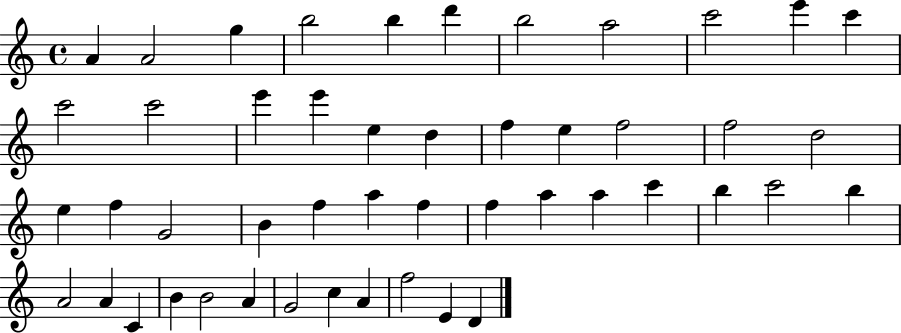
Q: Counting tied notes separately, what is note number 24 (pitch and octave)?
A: F5